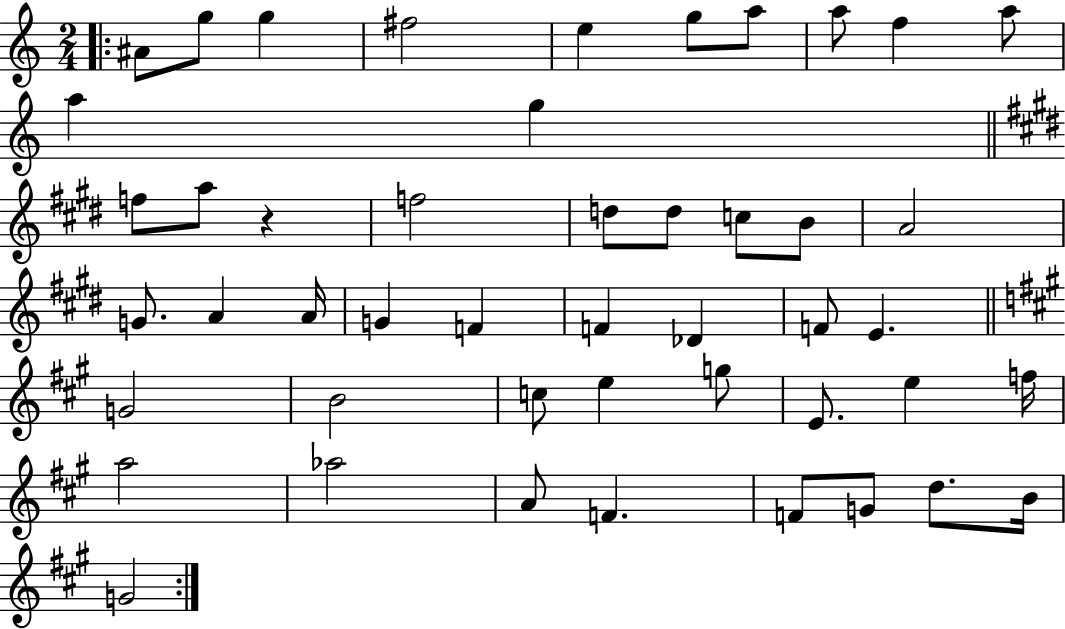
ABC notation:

X:1
T:
M:2/4
L:1/8
K:C
|: ^A g g2 | ^f4 | e2 g a | a f2 a |
a2 g2 ||
K:E
=f a z2 | =f4 | =d =d =c B | A4 |
=G3/2 A2 A/2 | =G2 =F2 | =F2 _D2 | =F E3 ||
K:A
=G4 | B4 | =c e2 =g | E3/2 e2 =f/2 |
a4 | _a4 | A =F3 | =F =G d3/2 B/2 |
=G4 :|